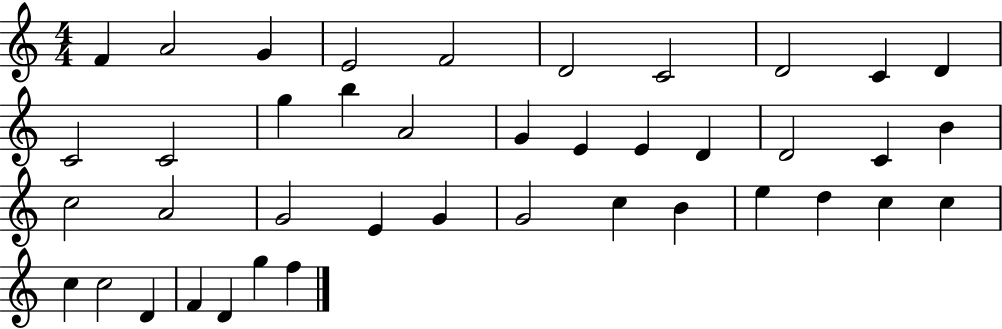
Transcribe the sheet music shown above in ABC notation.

X:1
T:
M:4/4
L:1/8
K:C
F2 A4 G2 | E4 F4 | D4 C4 | D4 C2 D2 |
C4 C4 | g2 b2 A4 | G2 E2 E2 D2 | D4 C2 B2 |
c4 A4 | G4 E2 G2 | G4 c2 B2 | e2 d2 c2 c2 |
c2 c4 D2 | F2 D2 g2 f2 |]